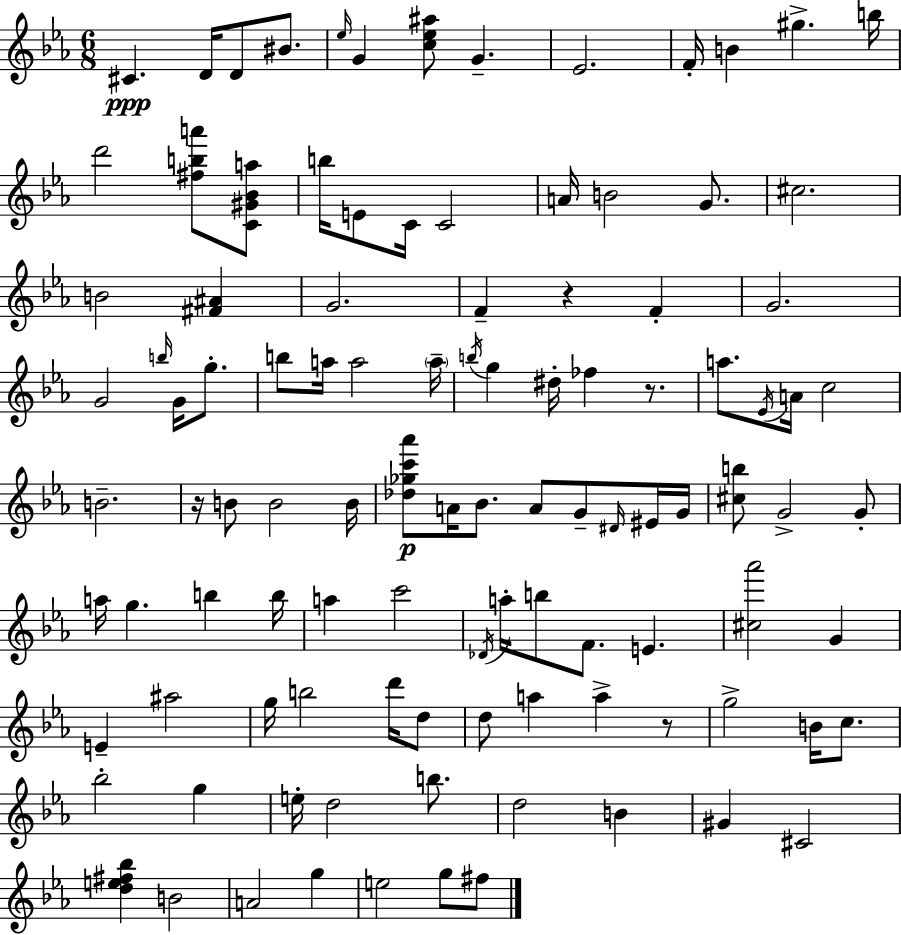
X:1
T:
M:6/8
L:1/8
K:Eb
!ppp!^C3 D/2 D ^B3/2 | {e/2} G2 [ce^a] !tenuto!G3 | E6 | .F/2 =B2 !accent!^g3 =b/2 |
d'4 [^f=b=a'] [C^G_B=a] | =b/2 =E C/2 C4 | =A/2 =B4 G3/2 | ^c6 |
=B4 [^F^A]2 | G6 | !tenuto!F2 z2 .F2 | G6 |
G4 {=b/2} G/2 .g3/2 | =b =a/2 =a4 !tenuto!=a/2 | {/=b/2} g2 .^d/2 _f2 z3/2 | =a3/2 {/E/2} =A/2 c4 |
!tenuto!=B6 | z/2 =B =B4 =B/2 | !p![_d_gc'a'] =A/2 B3/2 =A !tenuto!=G {^D/2} ^E/2 =G/2 | [^c=b] !accent!G4 .G |
=a/2 g3 =b2 =b/2 | =a2 c'4 | {/_D/2} .=a/2 =b F3/2 =E3 | [^ca']4 G2 |
!tenuto!=E2 ^a4 | g/2 =b4 d'/2 d | d =a2 !accent!=a2 z | !accent!g4 =B/2 c3/2 |
.b4 g2 | .=e/2 d4 =b3/2 | d4 =B2 | ^G2 ^C4 |
[d=e^fb]2 =B4 | =A4 g2 | =e4 g ^f |]